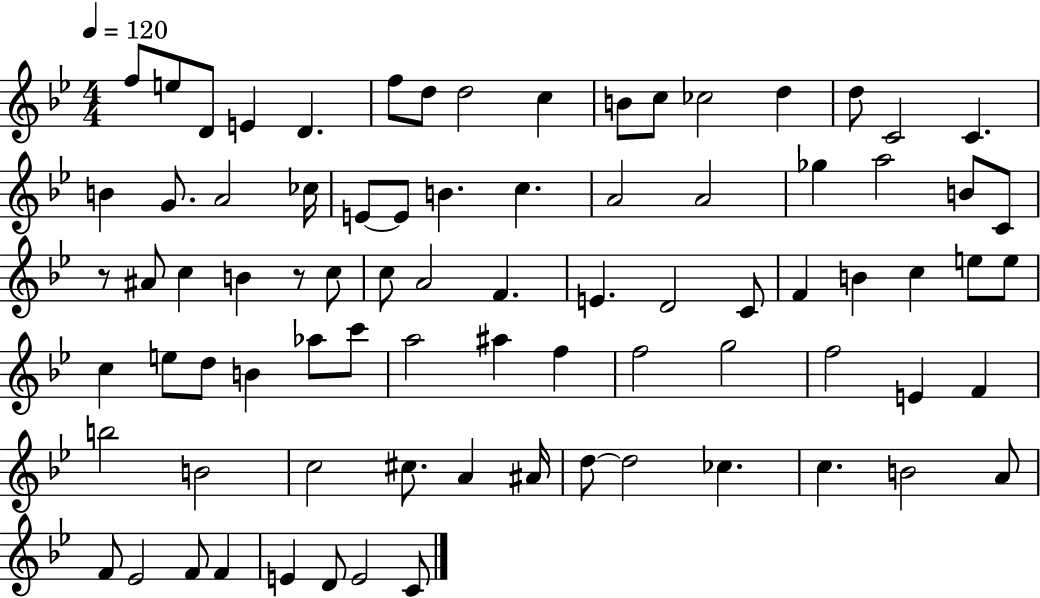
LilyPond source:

{
  \clef treble
  \numericTimeSignature
  \time 4/4
  \key bes \major
  \tempo 4 = 120
  f''8 e''8 d'8 e'4 d'4. | f''8 d''8 d''2 c''4 | b'8 c''8 ces''2 d''4 | d''8 c'2 c'4. | \break b'4 g'8. a'2 ces''16 | e'8~ e'8 b'4. c''4. | a'2 a'2 | ges''4 a''2 b'8 c'8 | \break r8 ais'8 c''4 b'4 r8 c''8 | c''8 a'2 f'4. | e'4. d'2 c'8 | f'4 b'4 c''4 e''8 e''8 | \break c''4 e''8 d''8 b'4 aes''8 c'''8 | a''2 ais''4 f''4 | f''2 g''2 | f''2 e'4 f'4 | \break b''2 b'2 | c''2 cis''8. a'4 ais'16 | d''8~ d''2 ces''4. | c''4. b'2 a'8 | \break f'8 ees'2 f'8 f'4 | e'4 d'8 e'2 c'8 | \bar "|."
}